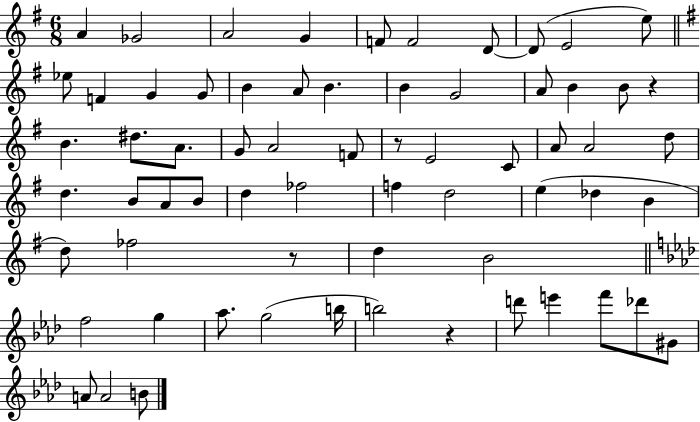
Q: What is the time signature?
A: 6/8